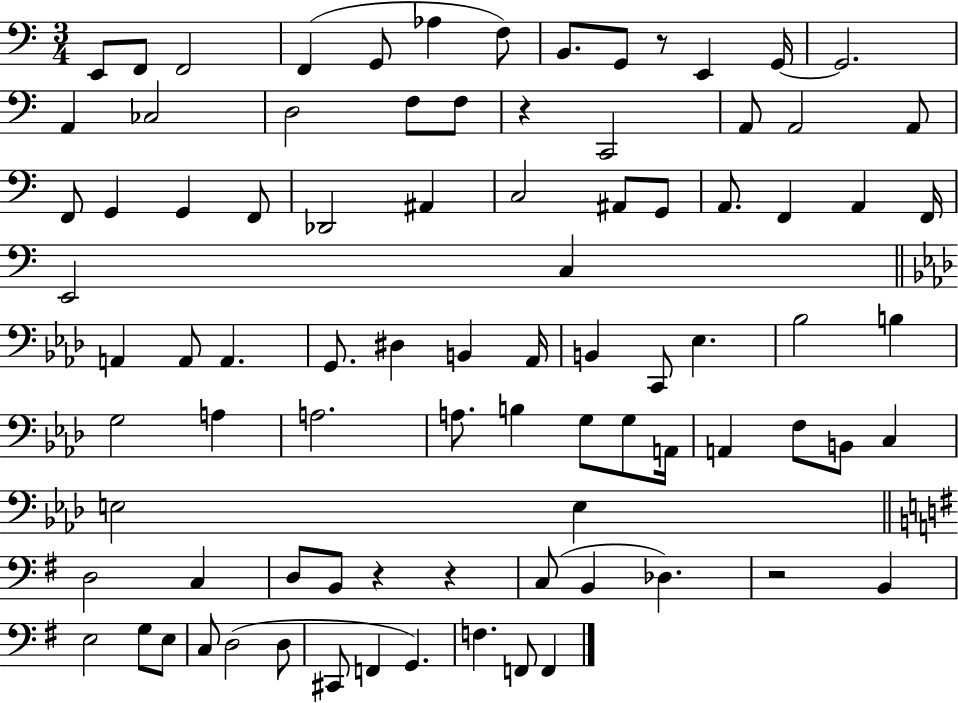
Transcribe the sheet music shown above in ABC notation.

X:1
T:
M:3/4
L:1/8
K:C clef=bass
E,, F,, F,,4 | (F,,2 G,, _A,2 F,) | B,,3/2 G,, z E,,2 G,,/2- | G,,6 |
A,,2 _C,4 | D,4 F, F, | z2 C,,4 | A,, A,,4 A,, |
F,, G,,2 G,,2 F,, | _D,,4 ^A,,2 | C,4 ^A,, G,, | A,,3/2 F,,2 A,,2 F,,/2 |
E,,4 C,2 ||
K:Ab clef=bass
=A,,2 =A,, =A,,3 | G,,3/2 ^D,2 =B,,2 A,,/2 | =B,,2 C,, E,3 | B,4 =B,2 |
G,4 =A,2 | =A,6 | =A,3/2 =B,2 G, G, =A,,/2 | =A,,2 F, =B,, C,2 |
=E,4 =E,2 ||
K:G clef=bass
D,4 C,2 | D, B,, z2 z2 | (C, B,,2 _D,3) | z4 B,,2 |
E,4 G, E, | C, (D,4 D, | ^C,, =F,,2 G,,3) | =F,3 =F,, =F,,2 |]